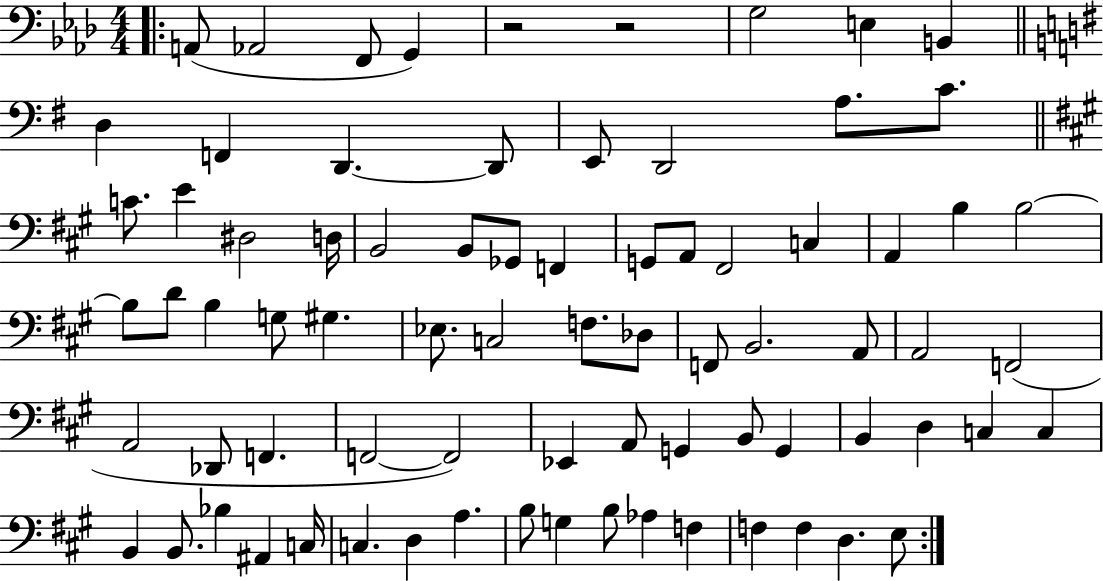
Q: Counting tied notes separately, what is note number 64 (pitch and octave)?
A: C3